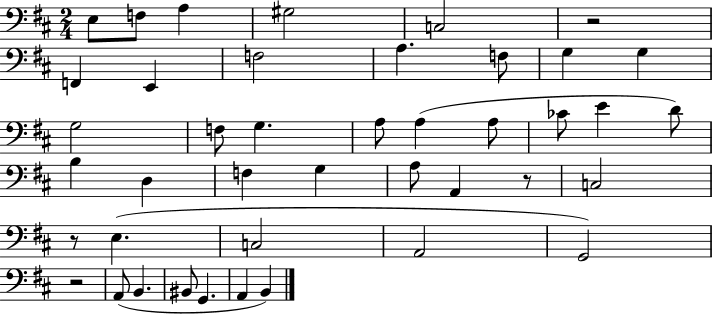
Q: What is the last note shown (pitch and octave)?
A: B2